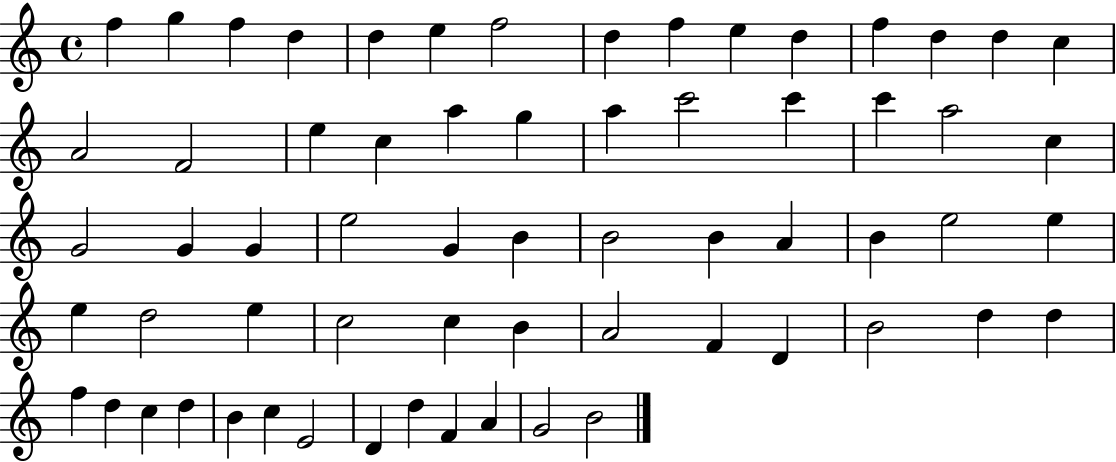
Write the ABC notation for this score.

X:1
T:
M:C
L:1/8
K:C
f2 g2 f2 d2 | d2 e2 f4 | d2 f2 e2 d2 | f2 d2 d2 c2 |
A4 F4 | e2 c2 a2 g2 | a2 c'4 c'2 | c'2 a4 c2 |
G4 G2 G2 | e4 G2 B2 | B4 B2 A2 | B2 e4 e2 |
e2 d4 e2 | c4 c2 B2 | A4 F2 D2 | B4 d2 d2 |
f2 d2 c2 d2 | B2 c2 E4 | D2 d2 F2 A2 | G4 B4 |]